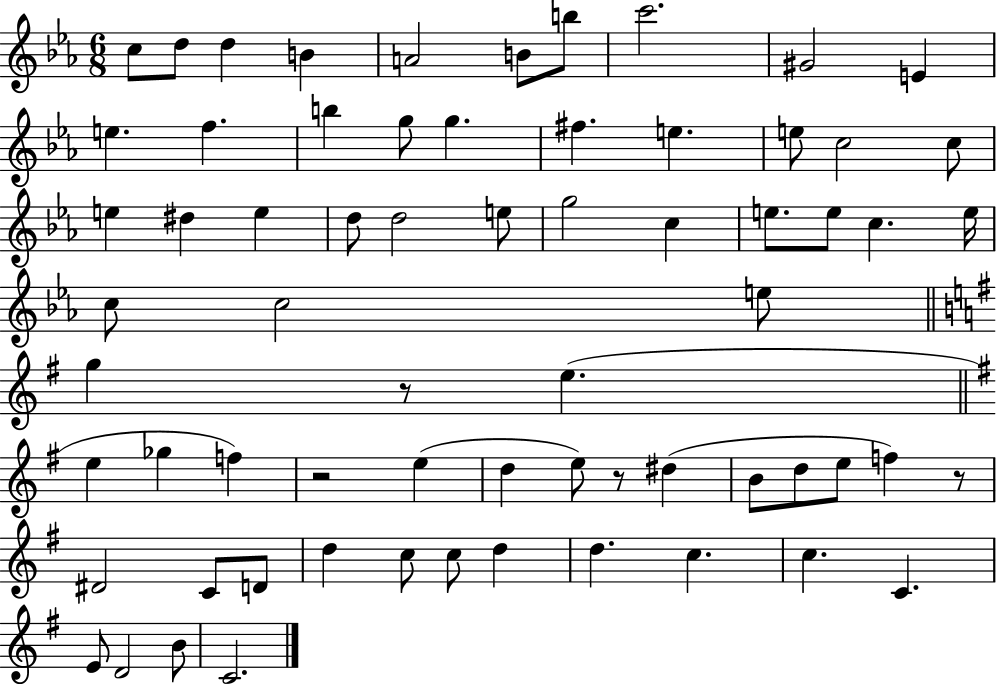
{
  \clef treble
  \numericTimeSignature
  \time 6/8
  \key ees \major
  c''8 d''8 d''4 b'4 | a'2 b'8 b''8 | c'''2. | gis'2 e'4 | \break e''4. f''4. | b''4 g''8 g''4. | fis''4. e''4. | e''8 c''2 c''8 | \break e''4 dis''4 e''4 | d''8 d''2 e''8 | g''2 c''4 | e''8. e''8 c''4. e''16 | \break c''8 c''2 e''8 | \bar "||" \break \key g \major g''4 r8 e''4.( | \bar "||" \break \key g \major e''4 ges''4 f''4) | r2 e''4( | d''4 e''8) r8 dis''4( | b'8 d''8 e''8 f''4) r8 | \break dis'2 c'8 d'8 | d''4 c''8 c''8 d''4 | d''4. c''4. | c''4. c'4. | \break e'8 d'2 b'8 | c'2. | \bar "|."
}